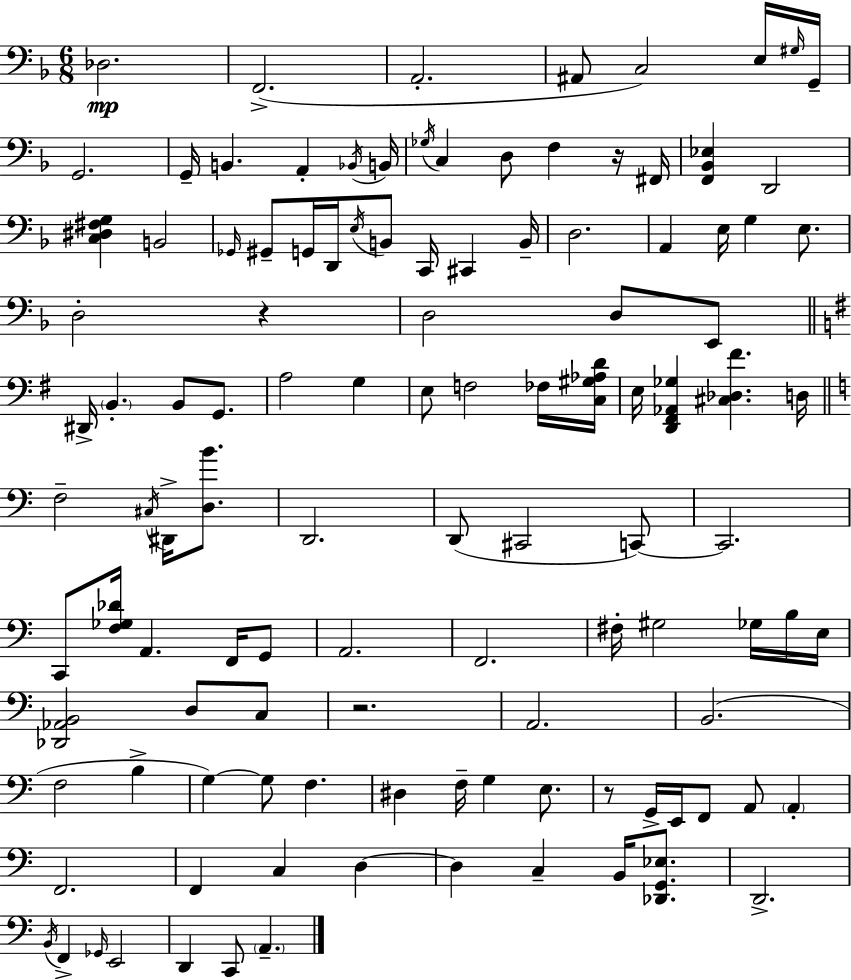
{
  \clef bass
  \numericTimeSignature
  \time 6/8
  \key f \major
  des2.\mp | f,2.->( | a,2.-. | ais,8 c2) e16 \grace { gis16 } g,16-- | \break g,2. | g,16-- b,4. a,4-. \acciaccatura { bes,16 } b,16 | \acciaccatura { ges16 } c4 d8 f4 r16 fis,16 | <f, bes, ees>4 d,2 | \break <c dis fis g>4 b,2 | \grace { ges,16 } gis,8-- g,16 d,16 \acciaccatura { e16 } b,8 c,16 cis,4 b,16-- | d2. | a,4 e16 g4 e8. | \break d2-. r4 | d2 d8 e,8 | \bar "||" \break \key g \major dis,16-> \parenthesize b,4.-. b,8 g,8. | a2 g4 | e8 f2 fes16 <c gis aes d'>16 | e16 <d, fis, aes, ges>4 <cis des fis'>4. d16 | \break \bar "||" \break \key c \major f2-- \acciaccatura { cis16 } dis,16-> <d b'>8. | d,2. | d,8( cis,2 c,8~) | c,2. | \break c,8 <f ges des'>16 a,4. f,16 g,8 | a,2. | f,2. | fis16-. gis2 ges16 b16 e16 | \break <des, aes, b,>2 d8 c8 | r2. | a,2. | b,2.( | \break f2 b4-> | g4~) g8 f4. | dis4 f16-- g4 e8. | r8 g,16-> e,16 f,8 a,8 \parenthesize a,4-. | \break f,2. | f,4 c4 d4~ | d4 c4-- b,16 <des, g, ees>8. | d,2.-> | \break \acciaccatura { b,16 } f,4-> \grace { ges,16 } e,2 | d,4 c,8 \parenthesize a,4.-- | \bar "|."
}